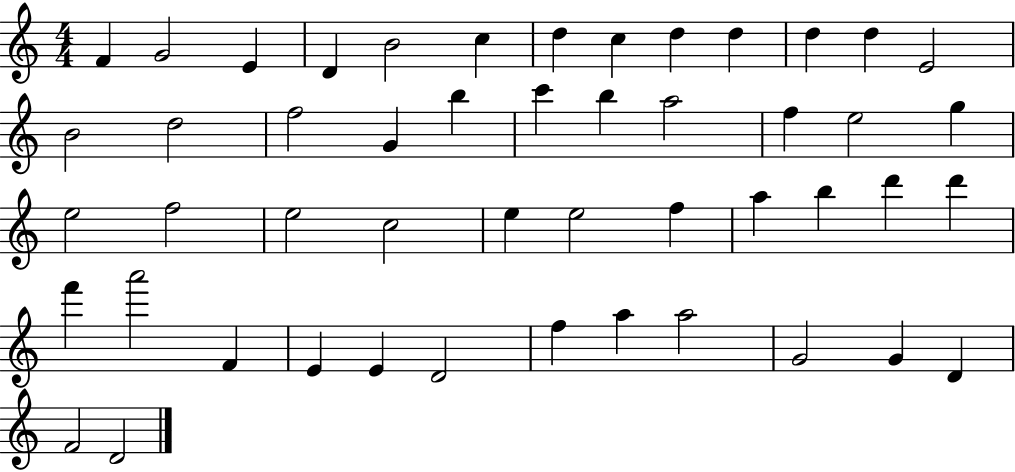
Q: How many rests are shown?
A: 0